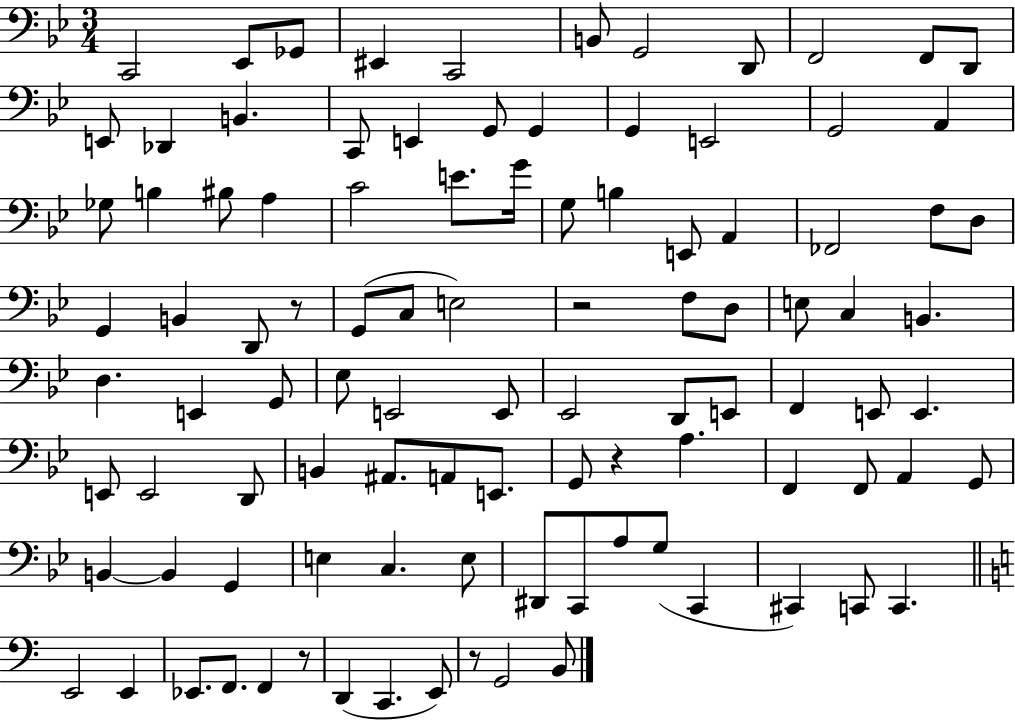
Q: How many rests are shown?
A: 5